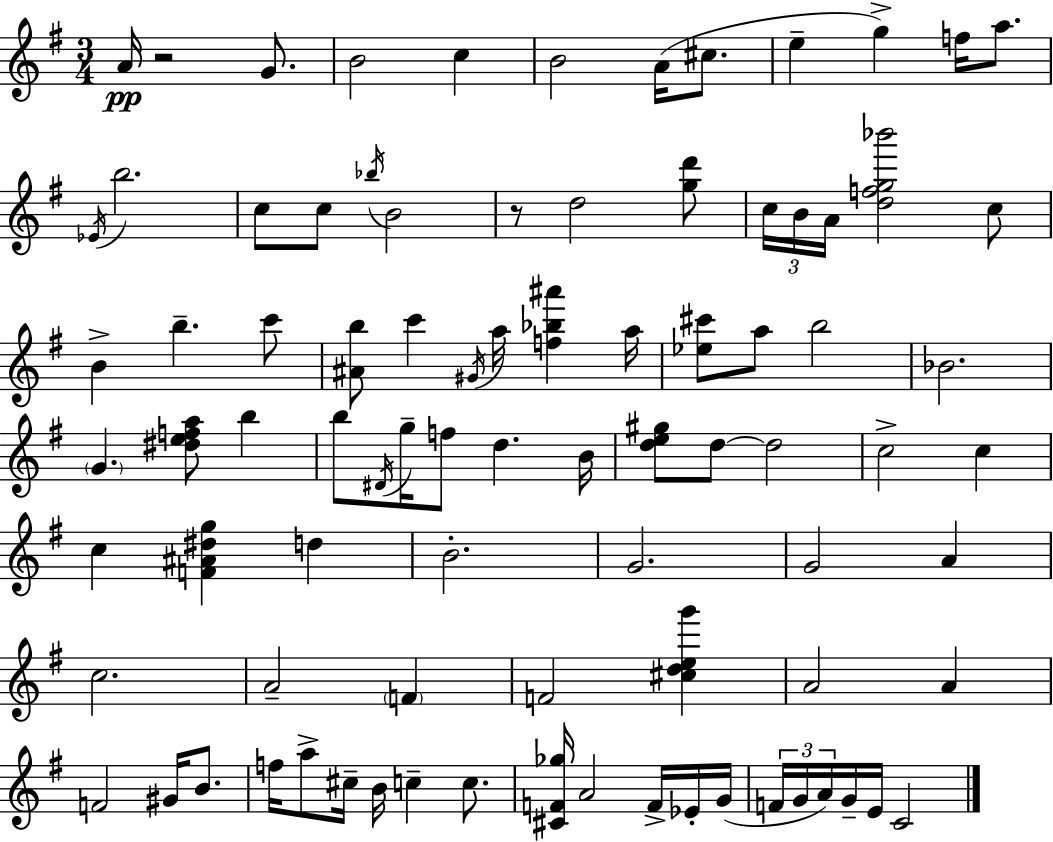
X:1
T:
M:3/4
L:1/8
K:G
!pp!A/2 z4 G3/2 | B4 c2 | B4 (A/2 ^c3/2 | !tenuto!e2 !accent!g2) =f/2 a3/2 |
{/_E/2} b6 | c c {/_b/2} =B4 | z d4 [gd'] | (3c/2 B/2 A/2 [d=fg_b']4 c |
!accent!B2 !tenuto!b3 c' | [^Ab] c'2 {/^G/2} =a/2 [=f_b^a']2 =a/2 | [_e^c'] a b4 | _B6 |
G3 [^de=fa] b2 | b {/^D/2} !tenuto!g/2 =f =d3 B/2 | [de^g] d- d4 | !accent!c4 c2 |
c2 [=F^A^dg]2 =d2 | .B6 | G6 | G4 A2 |
c6 | !tenuto!A4 =F2 | =F4 [^cdeg']2 | A4 A2 |
=F4 ^G/2 B3/2 | =f/2 !accent!a !tenuto!^c/2 B/2 !tenuto!=c2 =c3/2 | [^C=F_g]/2 A4 !accent!=F/2 ._E/2 (=G/2 | (3=F/2 G/2 A/2) !tenuto!G/2 E/2 C4 |]